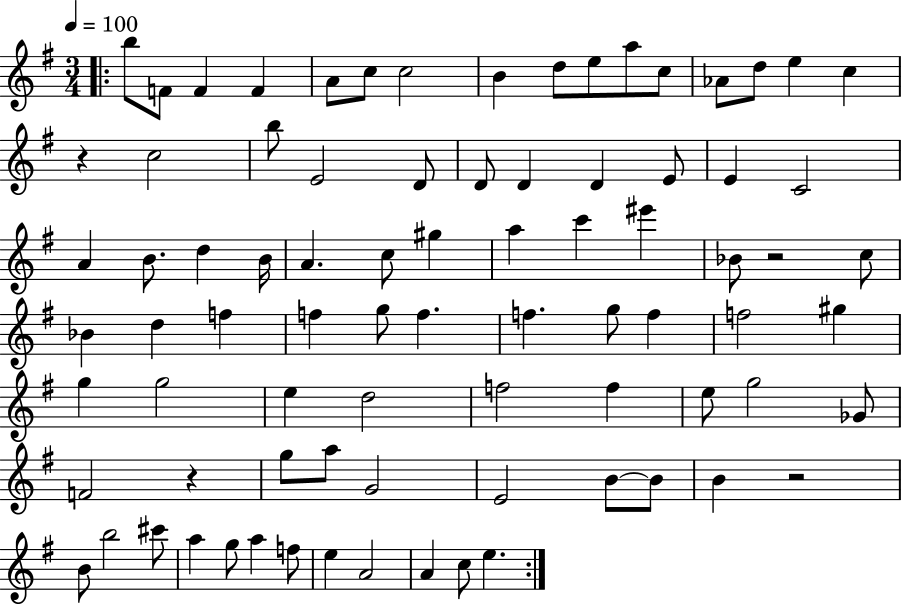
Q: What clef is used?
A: treble